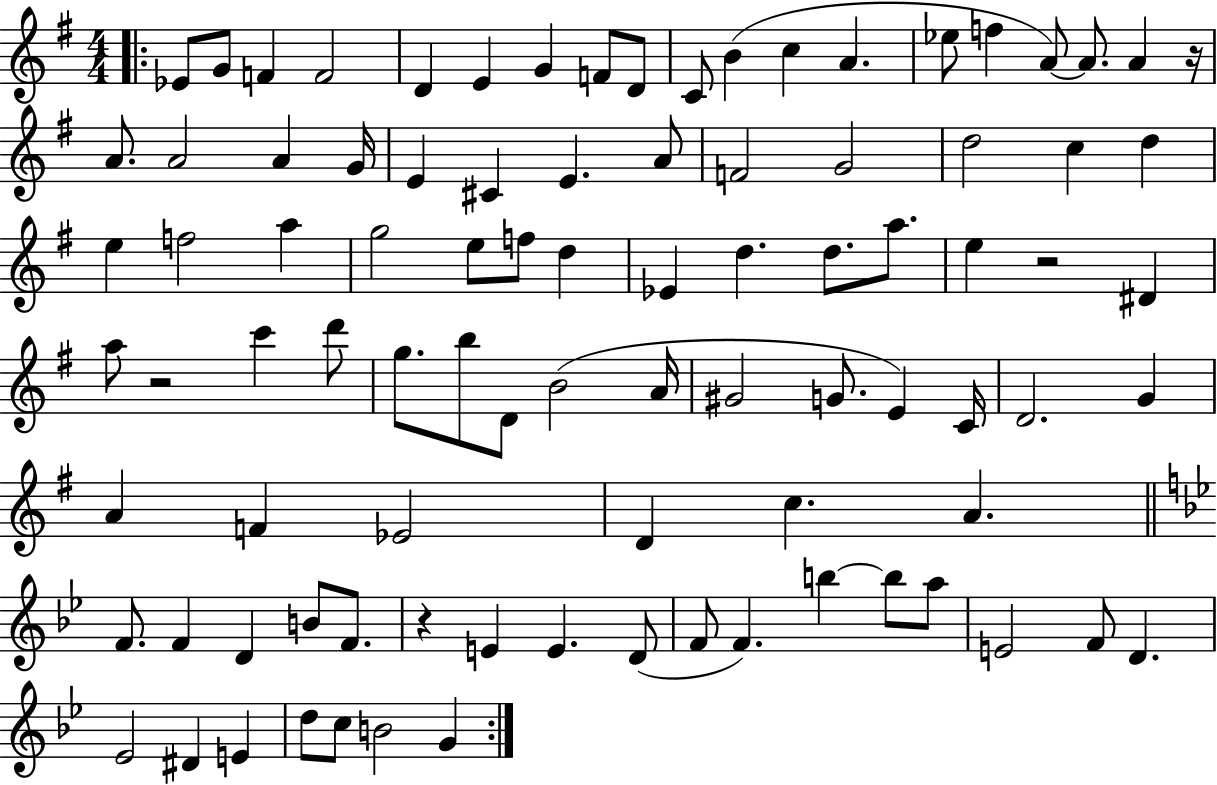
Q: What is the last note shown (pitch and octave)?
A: G4